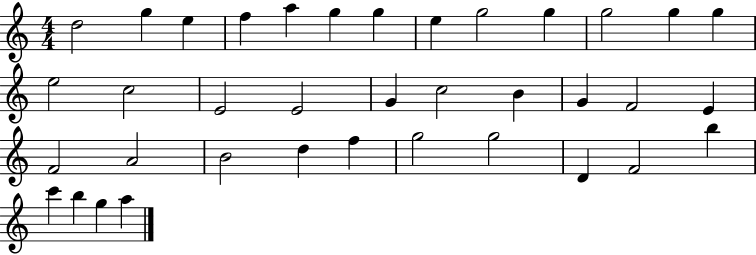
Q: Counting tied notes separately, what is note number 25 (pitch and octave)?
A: A4